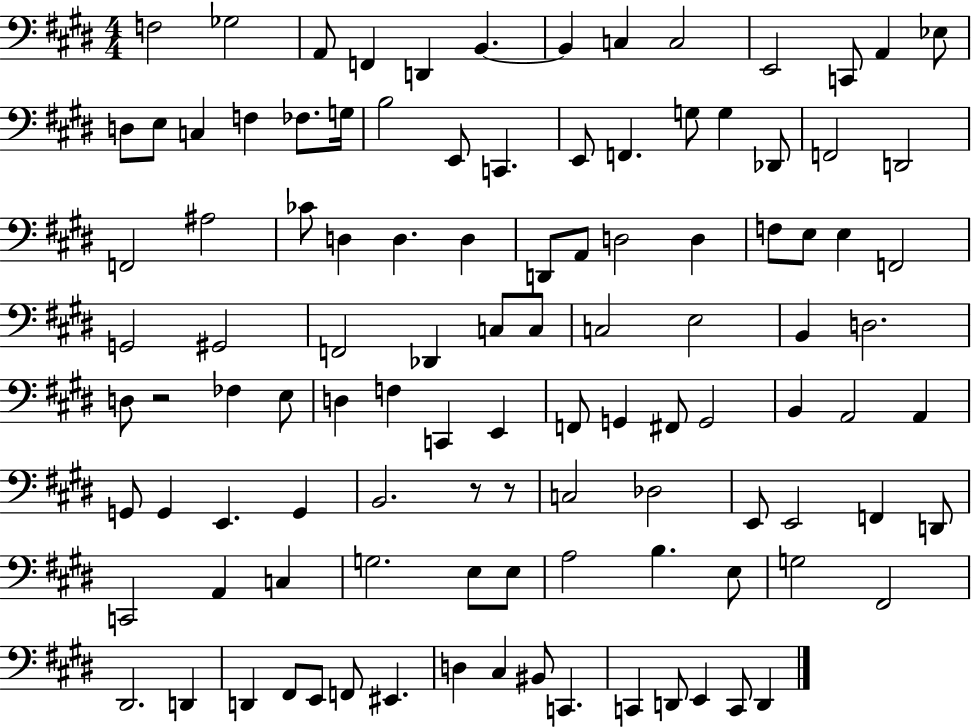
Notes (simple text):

F3/h Gb3/h A2/e F2/q D2/q B2/q. B2/q C3/q C3/h E2/h C2/e A2/q Eb3/e D3/e E3/e C3/q F3/q Fb3/e. G3/s B3/h E2/e C2/q. E2/e F2/q. G3/e G3/q Db2/e F2/h D2/h F2/h A#3/h Cb4/e D3/q D3/q. D3/q D2/e A2/e D3/h D3/q F3/e E3/e E3/q F2/h G2/h G#2/h F2/h Db2/q C3/e C3/e C3/h E3/h B2/q D3/h. D3/e R/h Fb3/q E3/e D3/q F3/q C2/q E2/q F2/e G2/q F#2/e G2/h B2/q A2/h A2/q G2/e G2/q E2/q. G2/q B2/h. R/e R/e C3/h Db3/h E2/e E2/h F2/q D2/e C2/h A2/q C3/q G3/h. E3/e E3/e A3/h B3/q. E3/e G3/h F#2/h D#2/h. D2/q D2/q F#2/e E2/e F2/e E#2/q. D3/q C#3/q B#2/e C2/q. C2/q D2/e E2/q C2/e D2/q